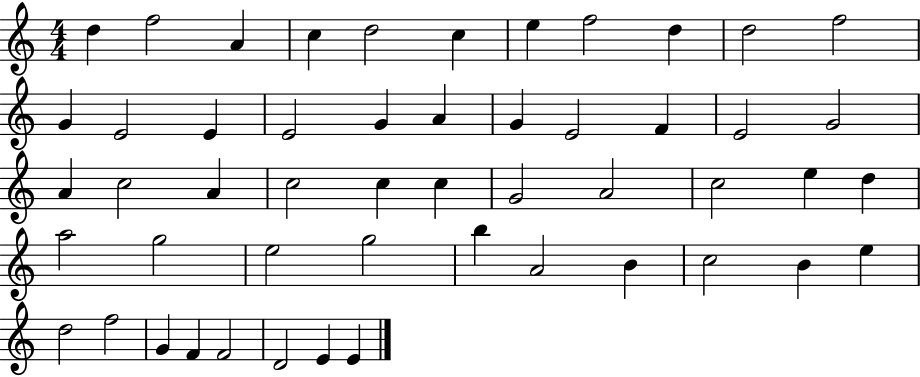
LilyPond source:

{
  \clef treble
  \numericTimeSignature
  \time 4/4
  \key c \major
  d''4 f''2 a'4 | c''4 d''2 c''4 | e''4 f''2 d''4 | d''2 f''2 | \break g'4 e'2 e'4 | e'2 g'4 a'4 | g'4 e'2 f'4 | e'2 g'2 | \break a'4 c''2 a'4 | c''2 c''4 c''4 | g'2 a'2 | c''2 e''4 d''4 | \break a''2 g''2 | e''2 g''2 | b''4 a'2 b'4 | c''2 b'4 e''4 | \break d''2 f''2 | g'4 f'4 f'2 | d'2 e'4 e'4 | \bar "|."
}